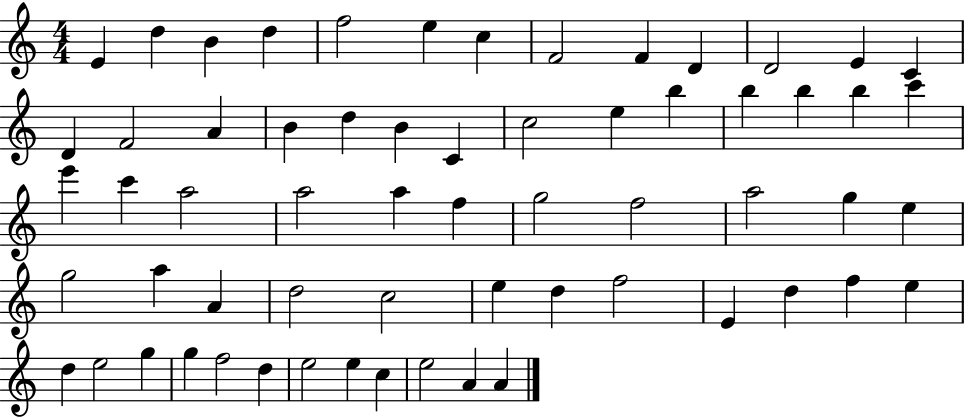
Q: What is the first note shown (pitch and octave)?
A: E4